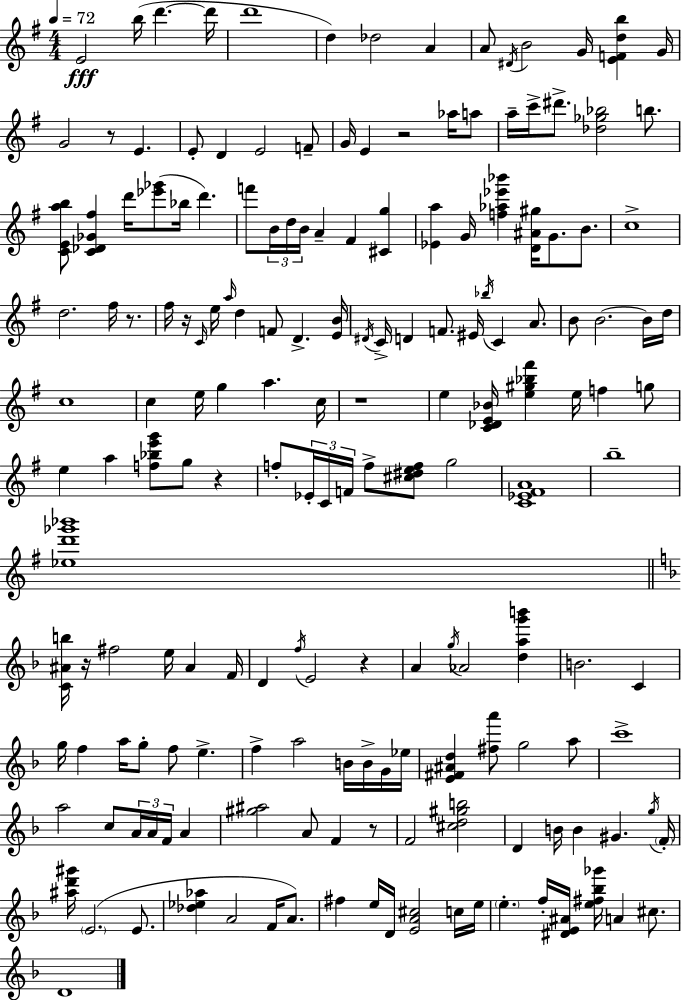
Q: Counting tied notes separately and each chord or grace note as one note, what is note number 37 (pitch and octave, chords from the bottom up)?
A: B4